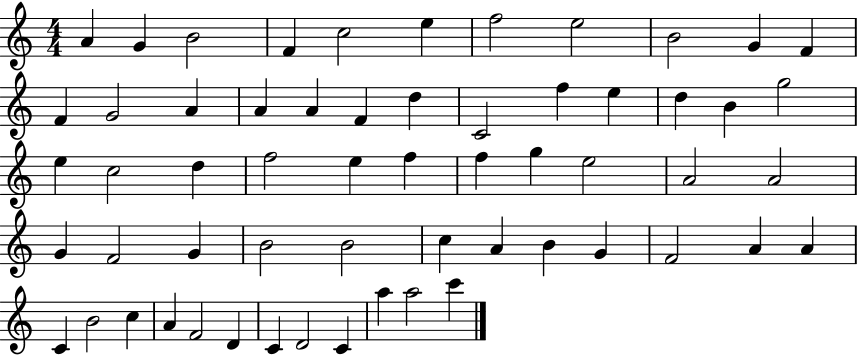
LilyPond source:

{
  \clef treble
  \numericTimeSignature
  \time 4/4
  \key c \major
  a'4 g'4 b'2 | f'4 c''2 e''4 | f''2 e''2 | b'2 g'4 f'4 | \break f'4 g'2 a'4 | a'4 a'4 f'4 d''4 | c'2 f''4 e''4 | d''4 b'4 g''2 | \break e''4 c''2 d''4 | f''2 e''4 f''4 | f''4 g''4 e''2 | a'2 a'2 | \break g'4 f'2 g'4 | b'2 b'2 | c''4 a'4 b'4 g'4 | f'2 a'4 a'4 | \break c'4 b'2 c''4 | a'4 f'2 d'4 | c'4 d'2 c'4 | a''4 a''2 c'''4 | \break \bar "|."
}